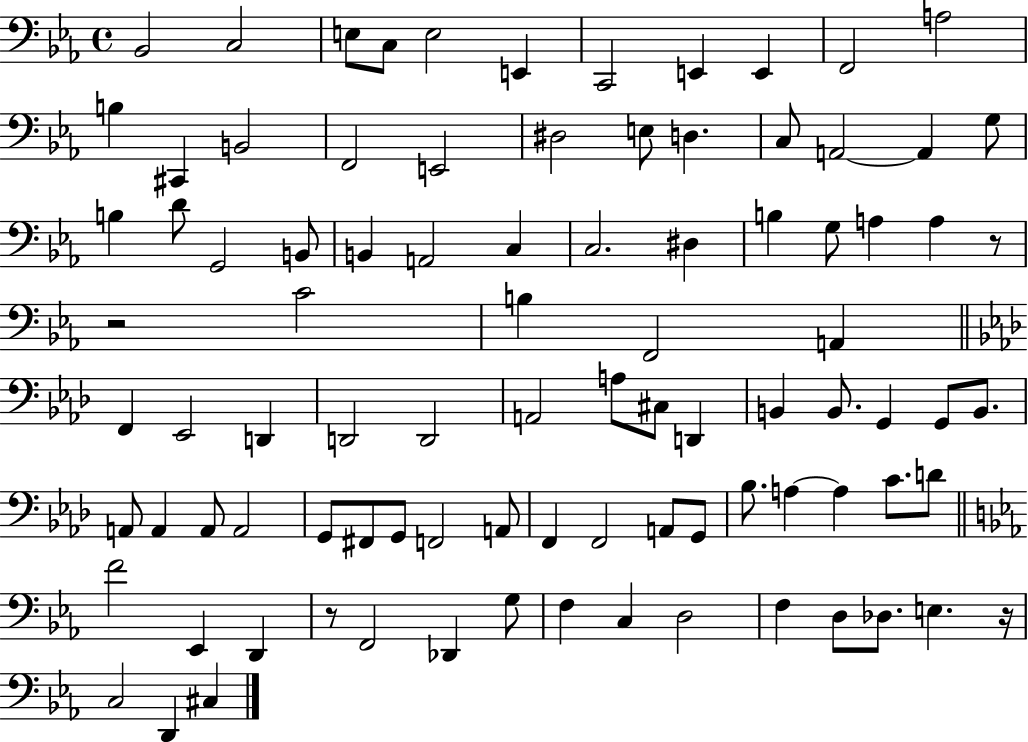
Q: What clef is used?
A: bass